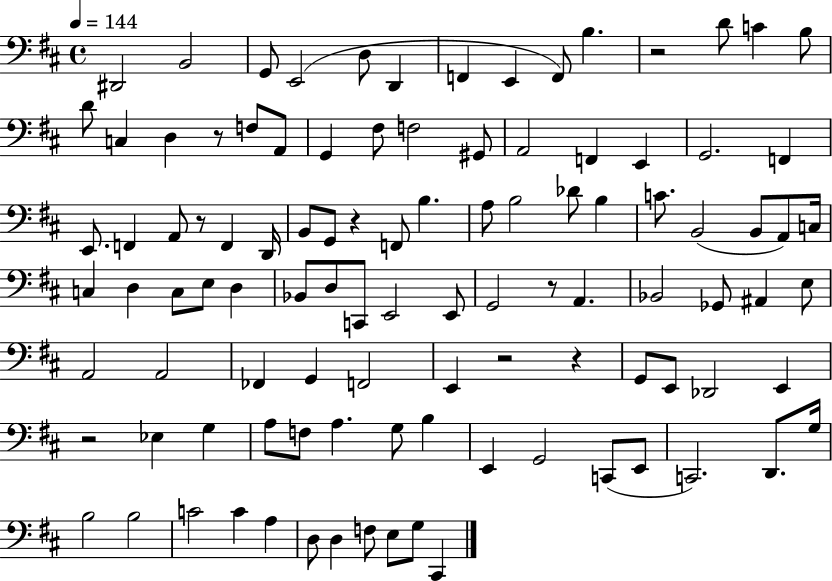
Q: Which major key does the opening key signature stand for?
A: D major